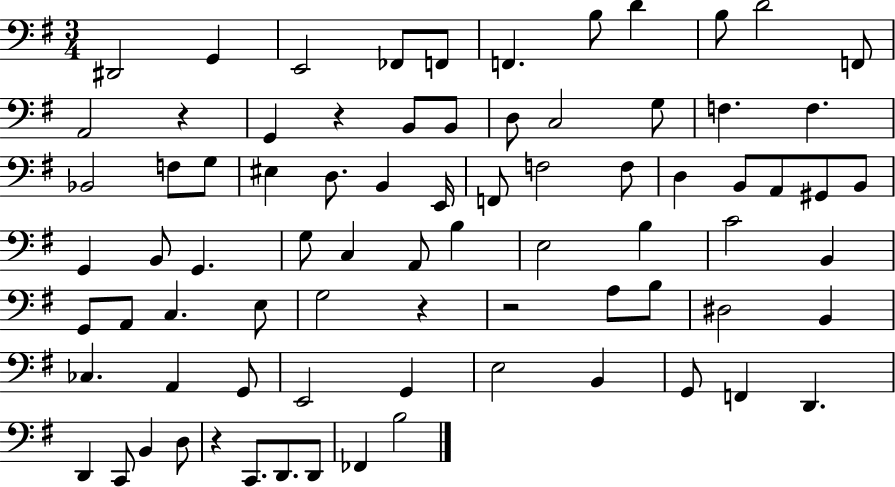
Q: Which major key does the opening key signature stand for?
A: G major